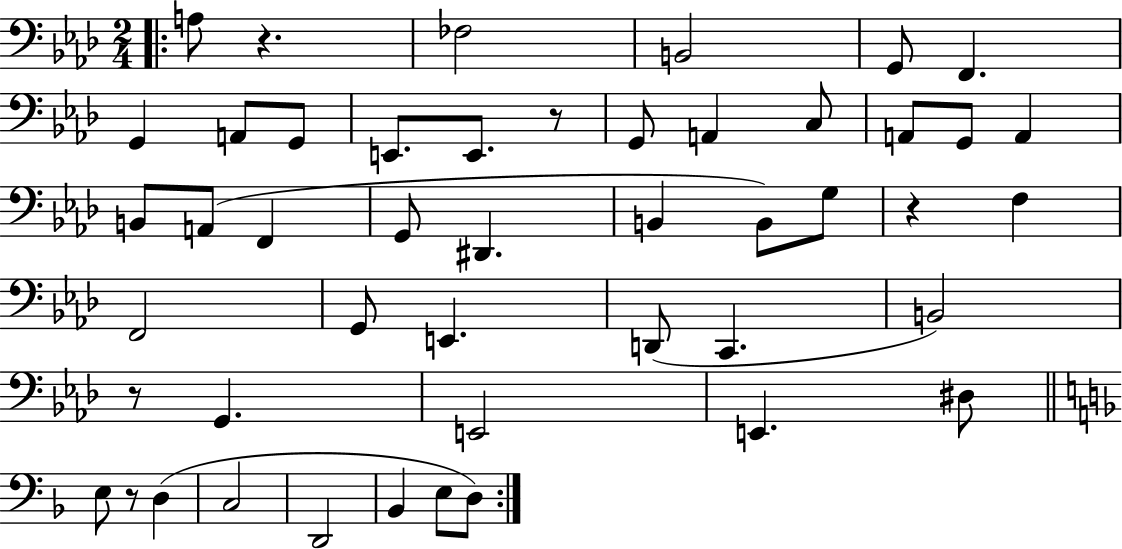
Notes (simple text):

A3/e R/q. Fb3/h B2/h G2/e F2/q. G2/q A2/e G2/e E2/e. E2/e. R/e G2/e A2/q C3/e A2/e G2/e A2/q B2/e A2/e F2/q G2/e D#2/q. B2/q B2/e G3/e R/q F3/q F2/h G2/e E2/q. D2/e C2/q. B2/h R/e G2/q. E2/h E2/q. D#3/e E3/e R/e D3/q C3/h D2/h Bb2/q E3/e D3/e